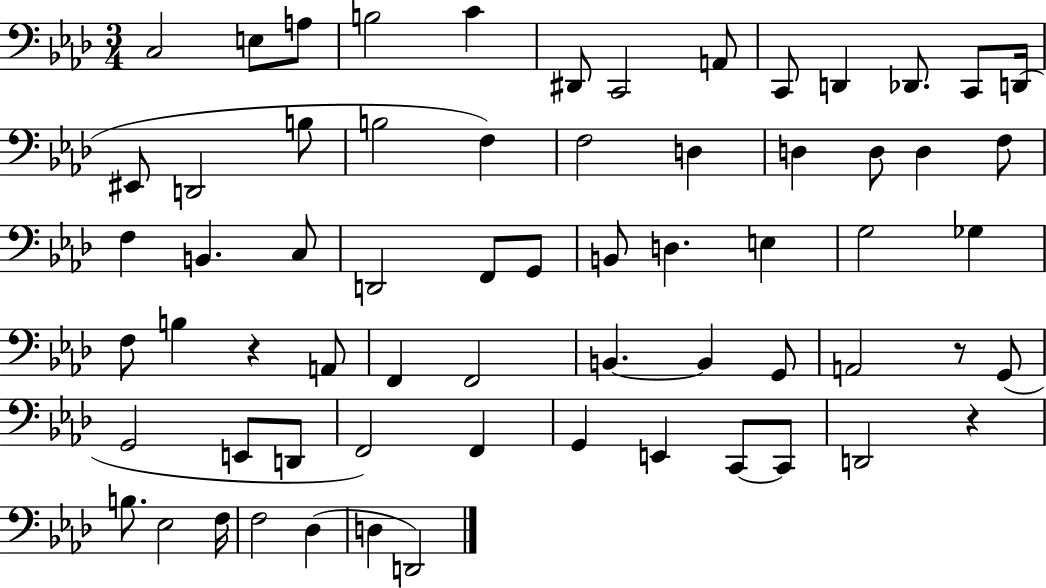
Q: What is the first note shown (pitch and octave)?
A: C3